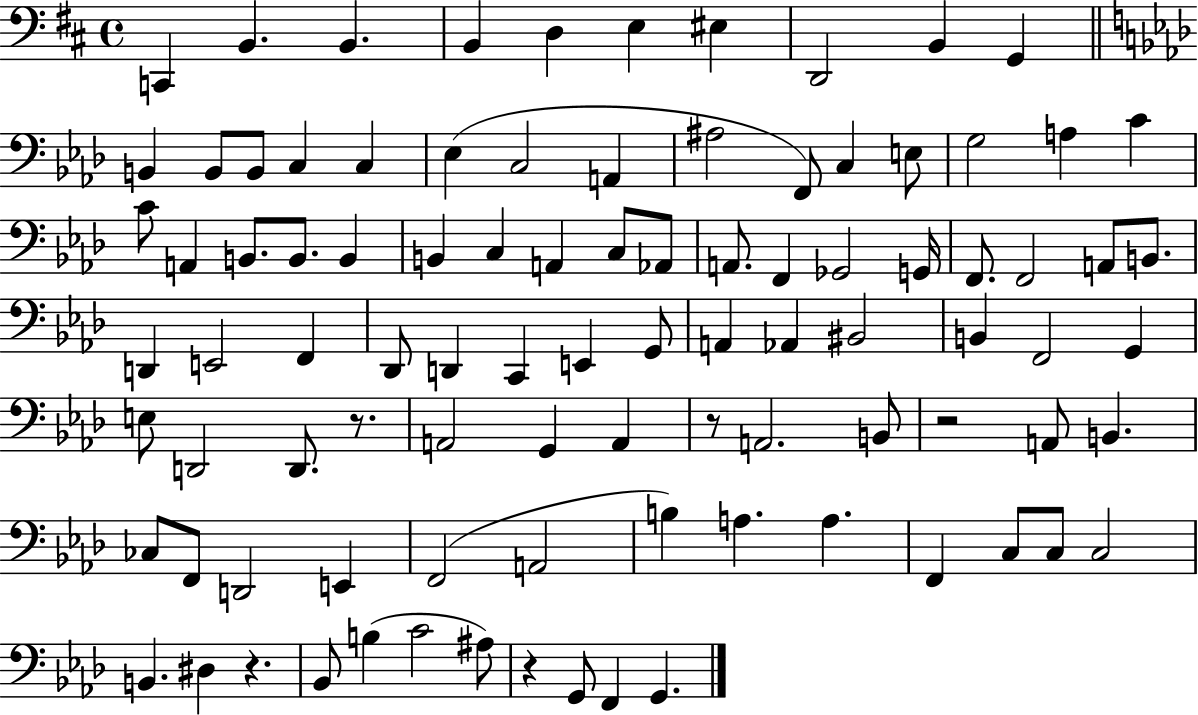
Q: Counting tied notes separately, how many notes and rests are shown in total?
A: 94